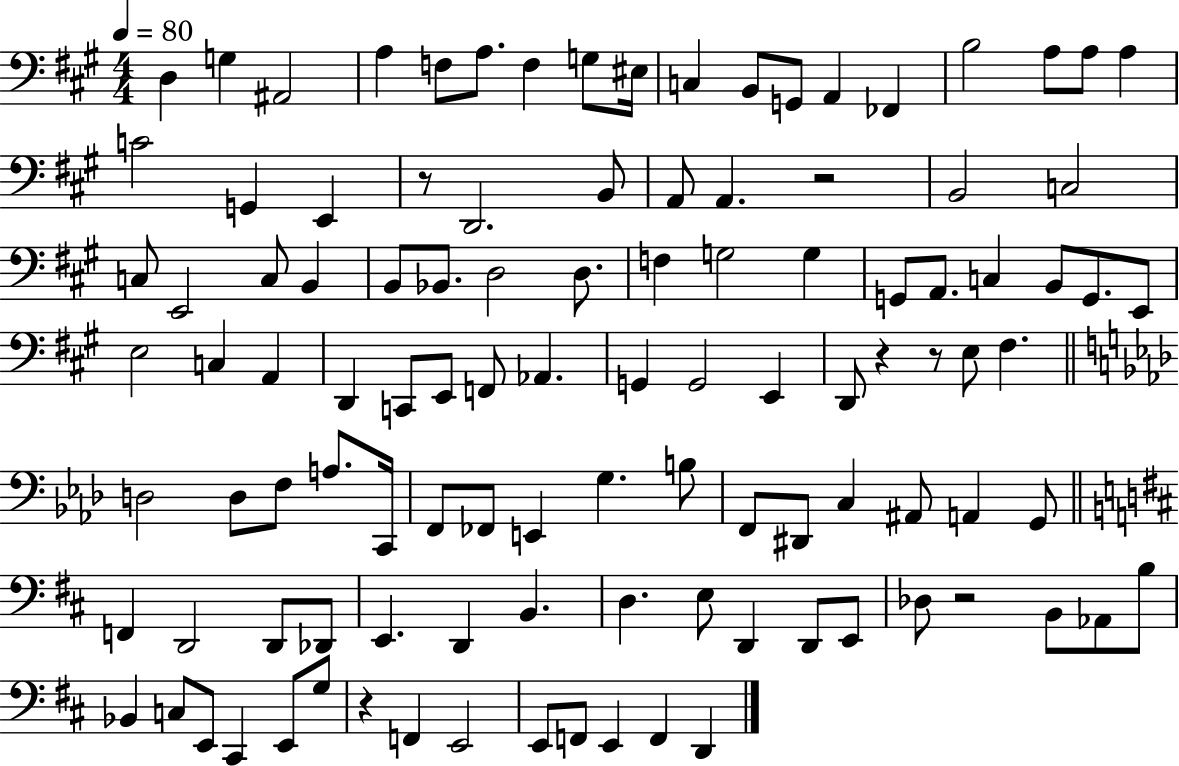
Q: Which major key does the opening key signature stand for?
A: A major